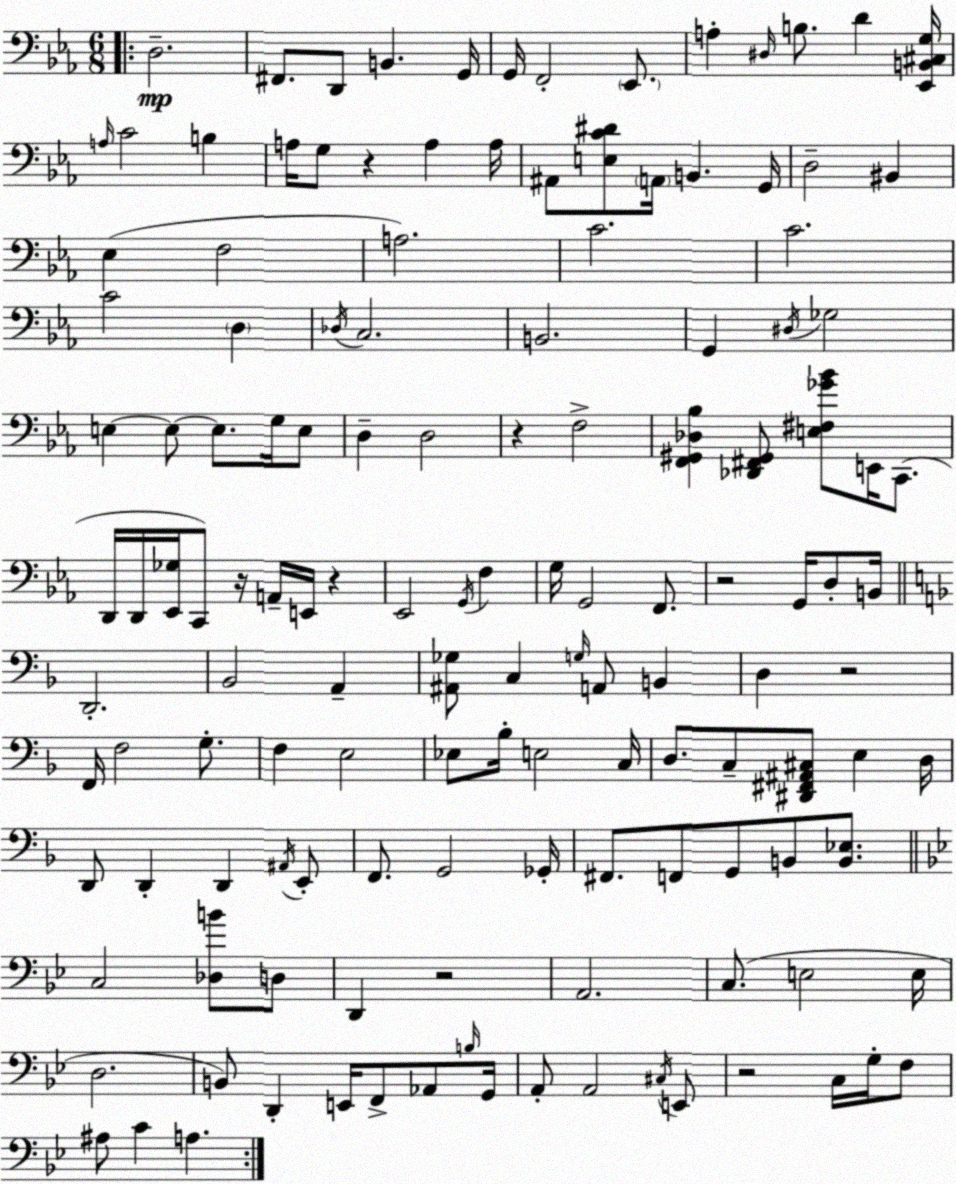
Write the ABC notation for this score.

X:1
T:
M:6/8
L:1/8
K:Eb clef=bass
|: !mp!!tenuto!D,6 | ^F,,3/2 D,, =B,,3 G,,/2 | G,,/2 .F,,4 E,,3/2 | .=A,2 {^D,/2} =B,3/2 =D2 [E,,=B,,^C,G,]/2 |
{=A,/2} C4 =B,2 | =A,/2 G, z2 =A,2 =A,/2 | ^A,, [=E,C^D] =A,,/2 =B,,3 G,,/2 | !tenuto!D,4 ^B,,2 |
(E,2 F,4 | =A,6) | C6 | C6 |
C4 D,2 | {/_D,/2} C,6 | =B,,6 | G,,2 {/^D,/2} _G,4 |
=E,2- =E,- =E,3/2 G,/2 =E, | !tenuto!D,2 D,4 | z2 !accent!F,4 | [F,,^G,,_D,B,]2 [_D,,^F,,^G,,] [=E,^F,_GB] =E,,/2 (C,,3/2 |
D,,/2 D,,/2 [E,,_G,]/2 C,,) z/2 !tenuto!=A,,/2 =E,,/2 z2 | E,,4 {/G,,/2} F,2 | G,/2 G,,4 F,,3/2 | z4 G,,/2 .D, =B,,/2 ||
K:Dm clef=bass
.D,,6 | B,,4 !tenuto!A,,2 | [^A,,_G,] C,2 {=G,/2} =A,, =B,,2 | D,2 z4 |
F,,/2 F,4 .G,3/2 | F,2 E,4 | _E, .B,/2 =E,4 C,/2 | D,3/2 !tenuto!C, [^D,,^F,,^A,,^C,] E,2 =D,/2 |
D,, .D,,2 D,,2 {/^A,,/2} .E,, | F,,3/2 G,,4 ._G,,/2 | ^F,,3/2 =F,, G,, =B,, [=B,,_E,]3/2 ||
K:Bb clef=bass
C,4 [_D,=B] =D, | D,,2 z4 | A,,6 | (C,3/2 =E,4 =E,/2 |
D,6 | =B,,) .D,,2 =E,,/2 !accent!F,, _A,, {=B,/2} G,,/2 | .A,, A,,4 {/^C,/2} =E,, | z4 C,/2 .G,/2 F, |
^A, C2 =A,3 :|